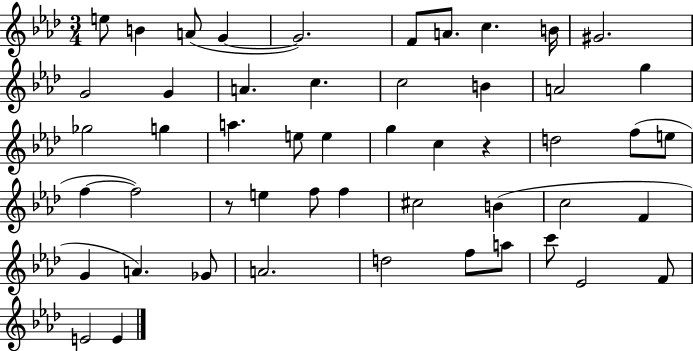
E5/e B4/q A4/e G4/q G4/h. F4/e A4/e. C5/q. B4/s G#4/h. G4/h G4/q A4/q. C5/q. C5/h B4/q A4/h G5/q Gb5/h G5/q A5/q. E5/e E5/q G5/q C5/q R/q D5/h F5/e E5/e F5/q F5/h R/e E5/q F5/e F5/q C#5/h B4/q C5/h F4/q G4/q A4/q. Gb4/e A4/h. D5/h F5/e A5/e C6/e Eb4/h F4/e E4/h E4/q